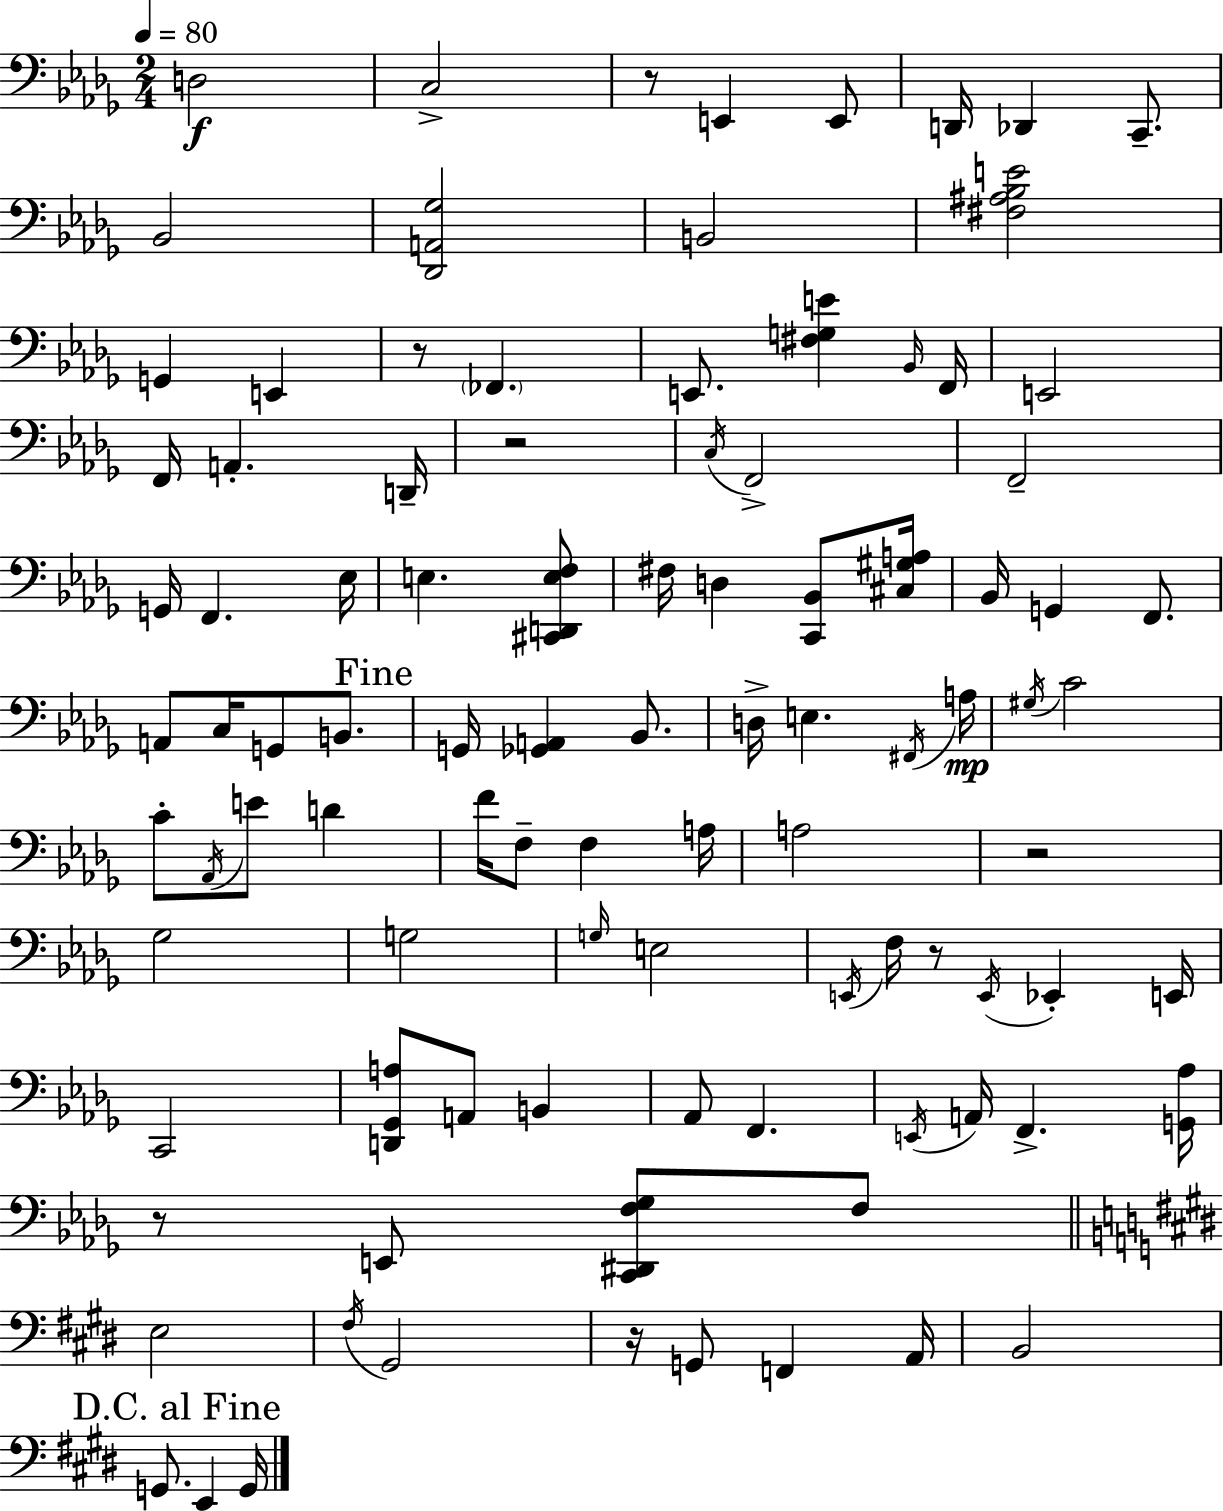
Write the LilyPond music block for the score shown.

{
  \clef bass
  \numericTimeSignature
  \time 2/4
  \key bes \minor
  \tempo 4 = 80
  d2\f | c2-> | r8 e,4 e,8 | d,16 des,4 c,8.-- | \break bes,2 | <des, a, ges>2 | b,2 | <fis ais bes e'>2 | \break g,4 e,4 | r8 \parenthesize fes,4. | e,8. <fis g e'>4 \grace { bes,16 } f,16 | e,2 | \break f,16 a,4.-. d,16-- | r2 | \acciaccatura { c16 } f,2-> | f,2-- | \break g,16 f,4. ees16 | e4. <cis, d, e f>8 | fis16 d4 <c, bes,>8 <cis gis a>16 | bes,16 g,4 f,8. | \break a,8 c16 g,8 b,8. | \once \override Score.RehearsalMark.break-visibility = #begin-of-line-invisible \once \override Score.RehearsalMark.self-alignment-X = #RIGHT \mark "Fine" g,16 <ges, a,>4 bes,8. | d16-> e4. \acciaccatura { fis,16 }\mp a16 | \acciaccatura { gis16 } c'2 | \break c'8-. \acciaccatura { aes,16 } e'8 d'4 | f'16 f8-- f4 a16 | a2 | r2 | \break ges2 | g2 | \grace { g16 } e2 | \acciaccatura { e,16 } f16 r8 \acciaccatura { e,16 } ees,4-. e,16 | \break c,2 | <d, ges, a>8 a,8 b,4 | aes,8 f,4. | \acciaccatura { e,16 } a,16 f,4.-> <g, aes>16 | \break r8 e,8 <c, dis, f ges>8 f8 | \bar "||" \break \key e \major e2 | \acciaccatura { fis16 } gis,2 | r16 g,8 f,4 a,16 | b,2 | \break g,8. e,4 g,16 | \once \override Score.RehearsalMark.break-visibility = #begin-of-line-invisible \once \override Score.RehearsalMark.self-alignment-X = #RIGHT \mark "D.C. al Fine" \bar "|."
}